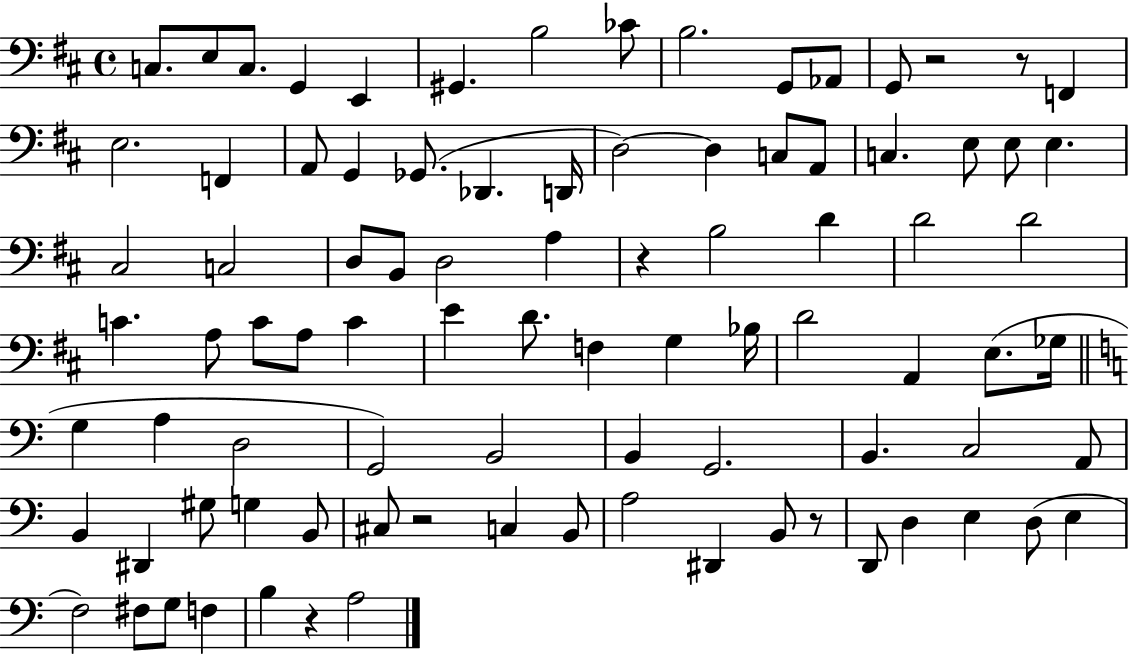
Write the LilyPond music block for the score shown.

{
  \clef bass
  \time 4/4
  \defaultTimeSignature
  \key d \major
  c8. e8 c8. g,4 e,4 | gis,4. b2 ces'8 | b2. g,8 aes,8 | g,8 r2 r8 f,4 | \break e2. f,4 | a,8 g,4 ges,8.( des,4. d,16 | d2~) d4 c8 a,8 | c4. e8 e8 e4. | \break cis2 c2 | d8 b,8 d2 a4 | r4 b2 d'4 | d'2 d'2 | \break c'4. a8 c'8 a8 c'4 | e'4 d'8. f4 g4 bes16 | d'2 a,4 e8.( ges16 | \bar "||" \break \key a \minor g4 a4 d2 | g,2) b,2 | b,4 g,2. | b,4. c2 a,8 | \break b,4 dis,4 gis8 g4 b,8 | cis8 r2 c4 b,8 | a2 dis,4 b,8 r8 | d,8 d4 e4 d8( e4 | \break f2) fis8 g8 f4 | b4 r4 a2 | \bar "|."
}